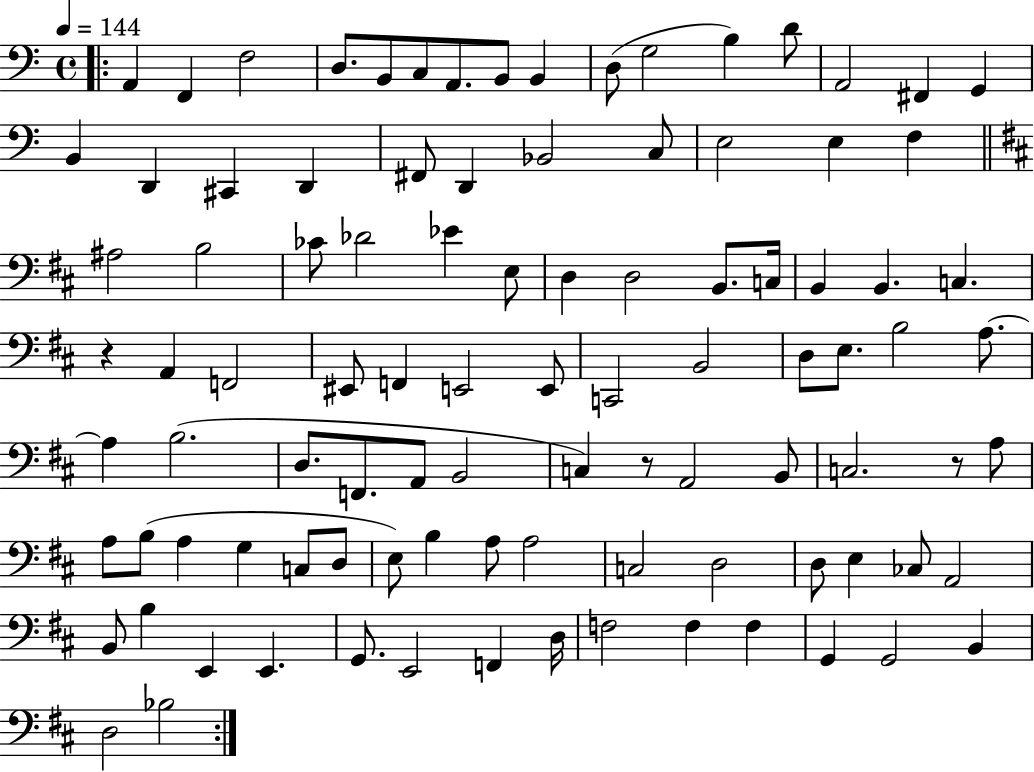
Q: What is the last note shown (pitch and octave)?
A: Bb3